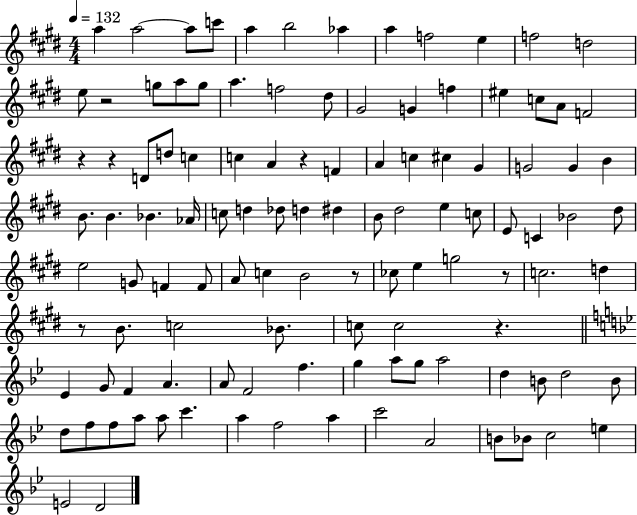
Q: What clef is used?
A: treble